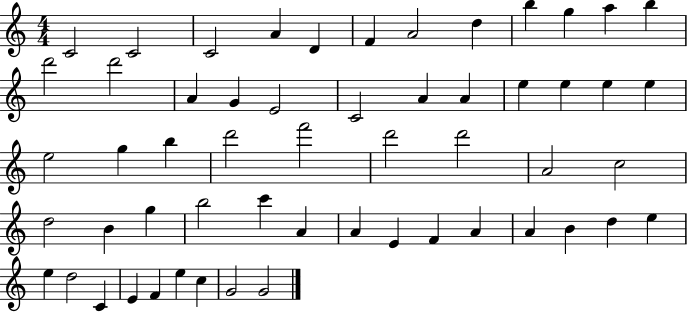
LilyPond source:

{
  \clef treble
  \numericTimeSignature
  \time 4/4
  \key c \major
  c'2 c'2 | c'2 a'4 d'4 | f'4 a'2 d''4 | b''4 g''4 a''4 b''4 | \break d'''2 d'''2 | a'4 g'4 e'2 | c'2 a'4 a'4 | e''4 e''4 e''4 e''4 | \break e''2 g''4 b''4 | d'''2 f'''2 | d'''2 d'''2 | a'2 c''2 | \break d''2 b'4 g''4 | b''2 c'''4 a'4 | a'4 e'4 f'4 a'4 | a'4 b'4 d''4 e''4 | \break e''4 d''2 c'4 | e'4 f'4 e''4 c''4 | g'2 g'2 | \bar "|."
}